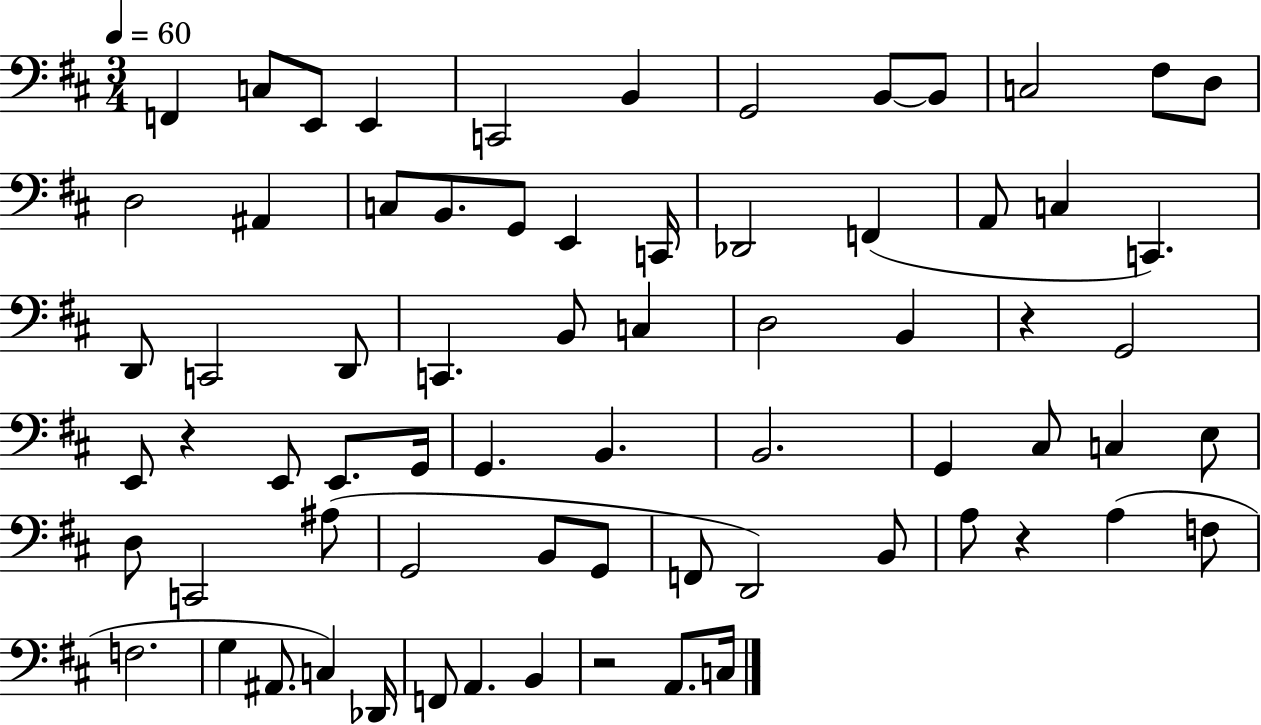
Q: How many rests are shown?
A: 4